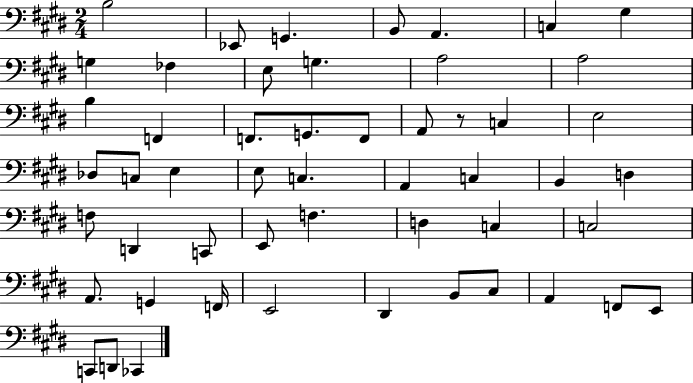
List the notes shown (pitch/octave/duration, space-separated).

B3/h Eb2/e G2/q. B2/e A2/q. C3/q G#3/q G3/q Fb3/q E3/e G3/q. A3/h A3/h B3/q F2/q F2/e. G2/e. F2/e A2/e R/e C3/q E3/h Db3/e C3/e E3/q E3/e C3/q. A2/q C3/q B2/q D3/q F3/e D2/q C2/e E2/e F3/q. D3/q C3/q C3/h A2/e. G2/q F2/s E2/h D#2/q B2/e C#3/e A2/q F2/e E2/e C2/e D2/e Cb2/q